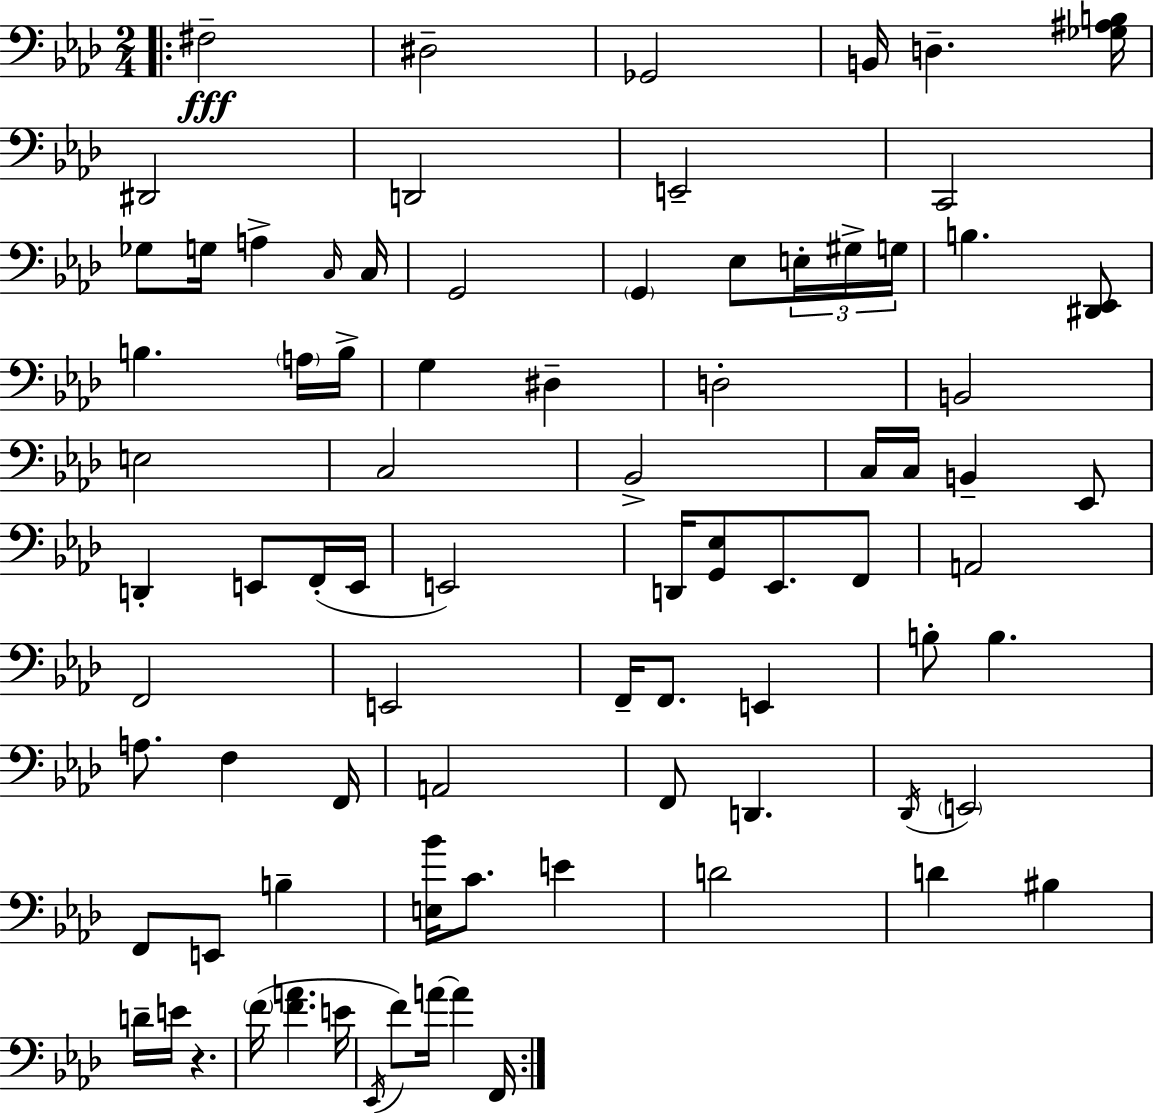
{
  \clef bass
  \numericTimeSignature
  \time 2/4
  \key f \minor
  \repeat volta 2 { \bar ".|:" fis2--\fff | dis2-- | ges,2 | b,16 d4.-- <ges ais b>16 | \break dis,2 | d,2 | e,2-- | c,2 | \break ges8 g16 a4-> \grace { c16 } c16 | g,2 | \parenthesize g,4 ees8 \tuplet 3/2 { e16-. gis16-> g16 } | b4. <dis, ees,>8 | \break b4. \parenthesize a16 b16-> | g4 dis4-- | d2-. | b,2 | \break e2 | c2 | bes,2-> | c16 c16 b,4-- ees,8 | \break d,4-. e,8 f,16-.( e,16 | e,2) | d,16 <g, ees>8 ees,8. f,8 | a,2 | \break f,2 | e,2 | f,16-- f,8. e,4 | b8-. b4. | \break a8. f4 f,16 | a,2 | f,8 d,4. | \acciaccatura { des,16 } \parenthesize e,2 | \break f,8 e,8 b4-- | <e bes'>16 c'8. e'4 | d'2 | d'4 bis4 | \break d'16-- e'16 r4. | \parenthesize f'16( <f' a'>4. e'16 | \acciaccatura { ees,16 }) f'8 a'16~ a'4 f,16 | }
}